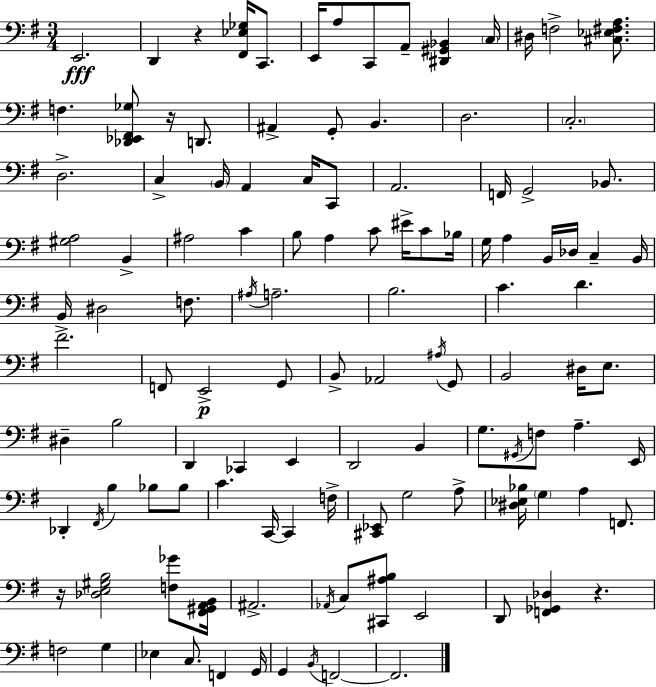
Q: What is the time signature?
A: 3/4